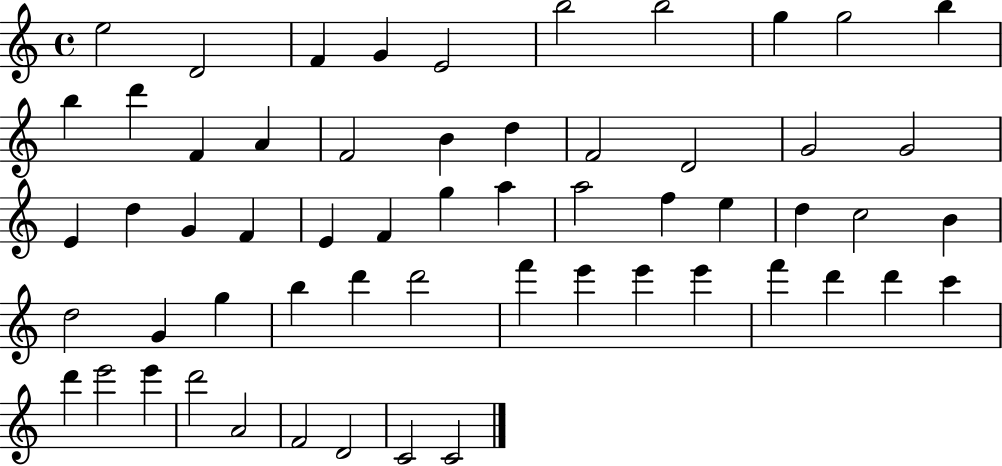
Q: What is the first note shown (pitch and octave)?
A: E5